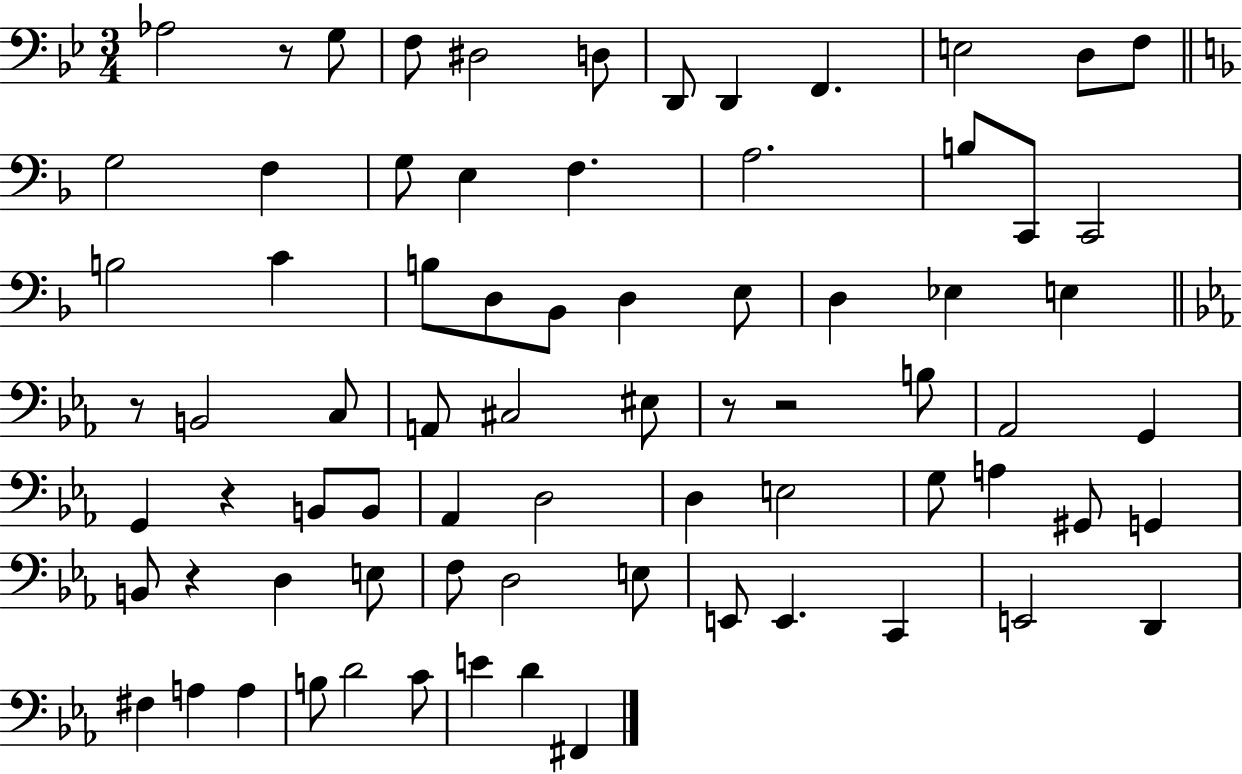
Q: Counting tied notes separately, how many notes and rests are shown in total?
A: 75